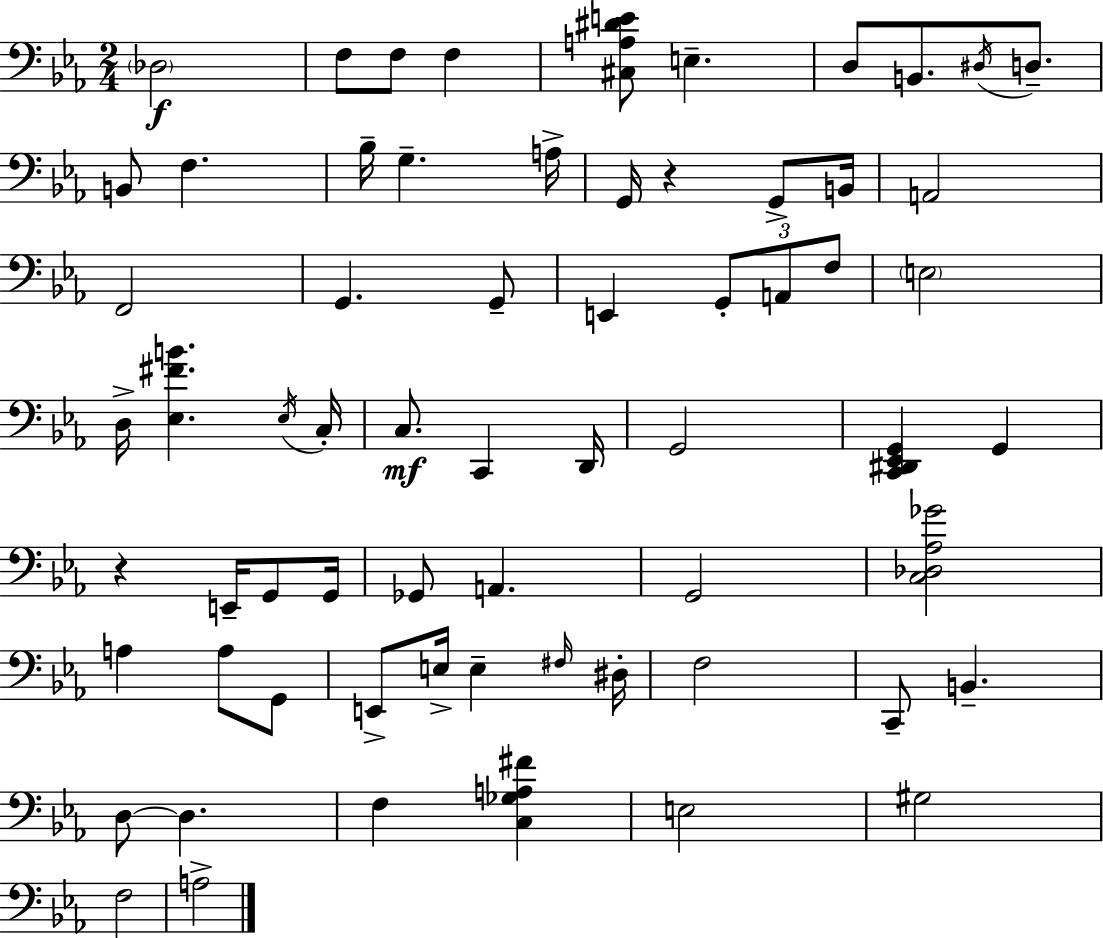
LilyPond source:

{
  \clef bass
  \numericTimeSignature
  \time 2/4
  \key c \minor
  \parenthesize des2\f | f8 f8 f4 | <cis a dis' e'>8 e4.-- | d8 b,8. \acciaccatura { dis16 } d8.-- | \break b,8 f4. | bes16-- g4.-- a16-> | g,16 r4 g,8-> b,16 | a,2 | \break f,2 | g,4. g,8-- | e,4 \tuplet 3/2 { g,8-. a,8 f8 } | \parenthesize e2 | \break d16-> <ees fis' b'>4. \acciaccatura { ees16 } c16-. | c8.\mf c,4 d,16 | g,2 | <c, dis, ees, g,>4 g,4 | \break r4 e,16-- g,8 g,16 | ges,8 a,4. | g,2 | <c des aes ges'>2 | \break a4 a8 g,8 | e,8-> e16-> e4-- \grace { fis16 } dis16-. | f2 | c,8-- b,4.-- | \break d8~ d4. | f4 <c ges a fis'>4 | e2 | gis2 | \break f2 | a2-> | \bar "|."
}